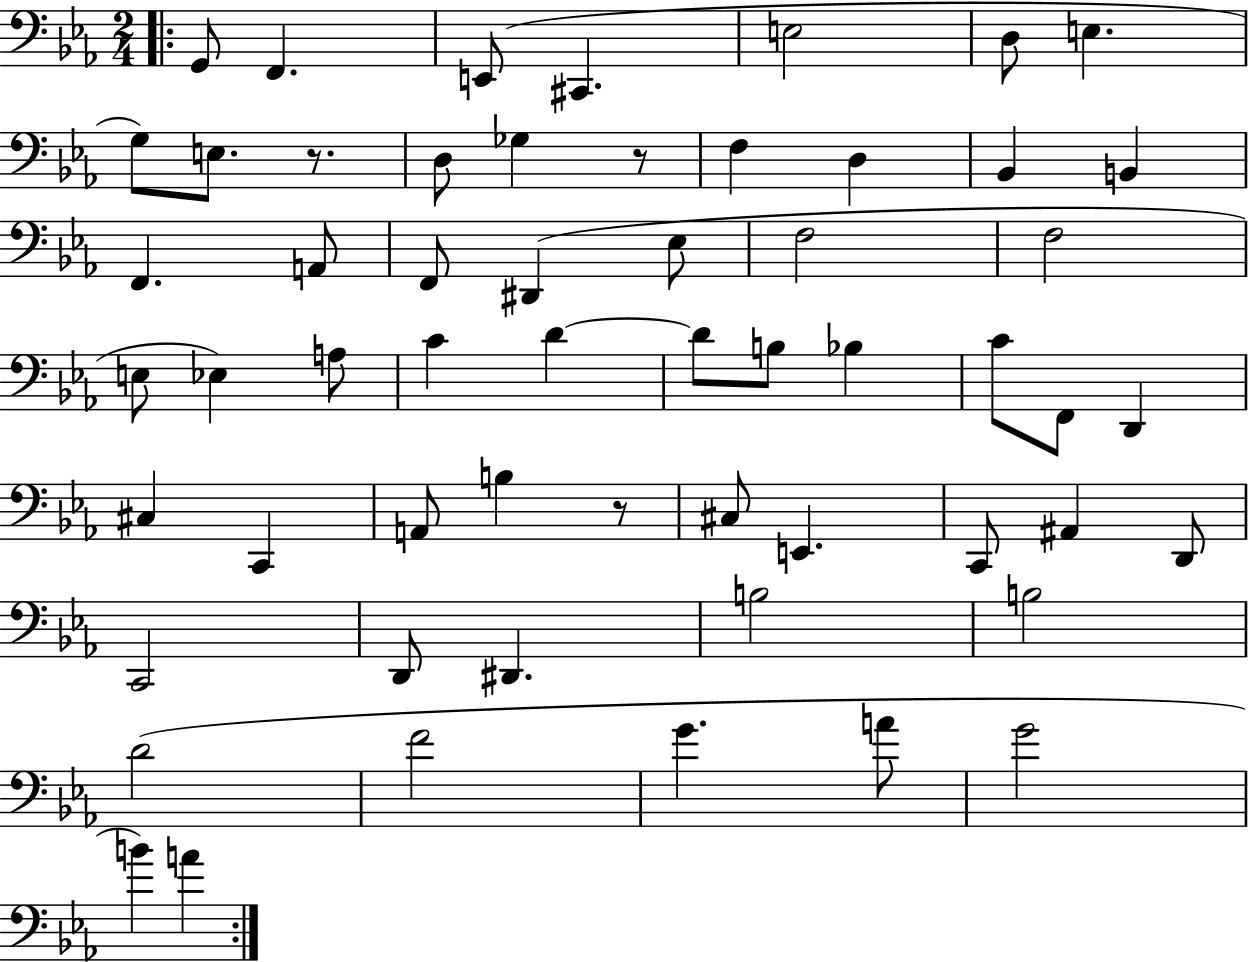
{
  \clef bass
  \numericTimeSignature
  \time 2/4
  \key ees \major
  \repeat volta 2 { \bar ".|:" g,8 f,4. | e,8( cis,4. | e2 | d8 e4. | \break g8) e8. r8. | d8 ges4 r8 | f4 d4 | bes,4 b,4 | \break f,4. a,8 | f,8 dis,4( ees8 | f2 | f2 | \break e8 ees4) a8 | c'4 d'4~ | d'8 b8 bes4 | c'8 f,8 d,4 | \break cis4 c,4 | a,8 b4 r8 | cis8 e,4. | c,8 ais,4 d,8 | \break c,2 | d,8 dis,4. | b2 | b2 | \break d'2( | f'2 | g'4. a'8 | g'2 | \break b'4) a'4 | }
}